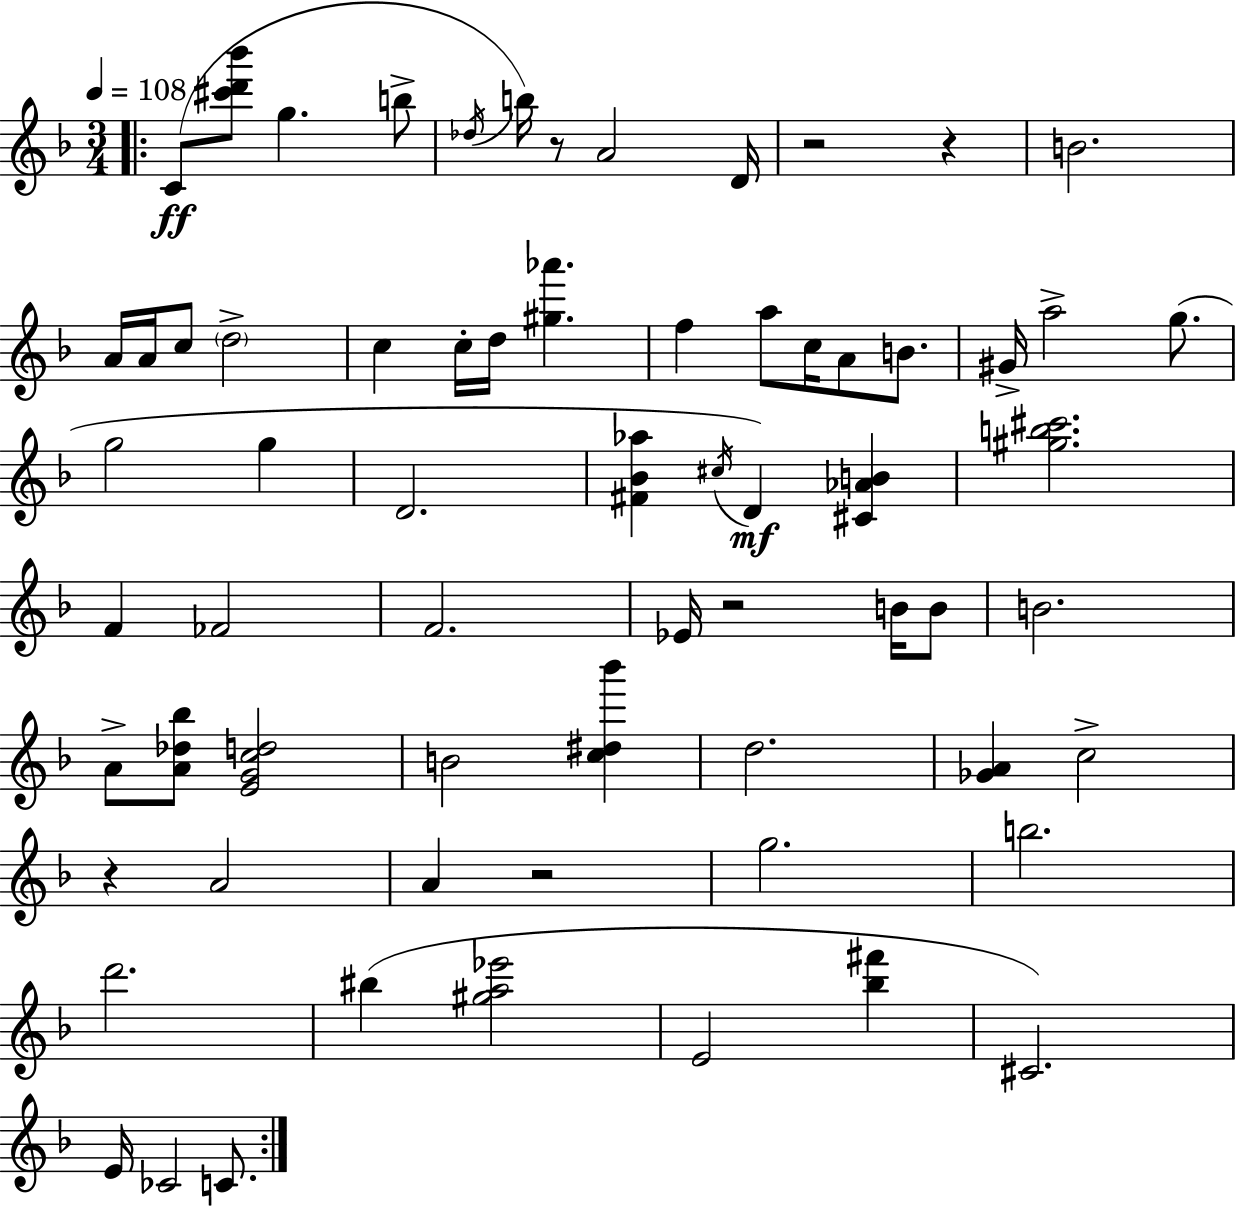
C4/e [C#6,D6,Bb6]/e G5/q. B5/e {Db5/s} B5/s R/e A4/h D4/s R/h R/q B4/h. A4/s A4/s C5/e D5/h C5/q C5/s D5/s [G#5,Ab6]/q. F5/q A5/e C5/s A4/e B4/e. G#4/s A5/h G5/e. G5/h G5/q D4/h. [F#4,Bb4,Ab5]/q {C#5/s} D4/q [C#4,Ab4,B4]/q [G#5,B5,C#6]/h. F4/q Fb4/h F4/h. Eb4/s R/h B4/s B4/e B4/h. A4/e [A4,Db5,Bb5]/e [E4,G4,C5,D5]/h B4/h [C5,D#5,Bb6]/q D5/h. [Gb4,A4]/q C5/h R/q A4/h A4/q R/h G5/h. B5/h. D6/h. B#5/q [G#5,A5,Eb6]/h E4/h [Bb5,F#6]/q C#4/h. E4/s Cb4/h C4/e.